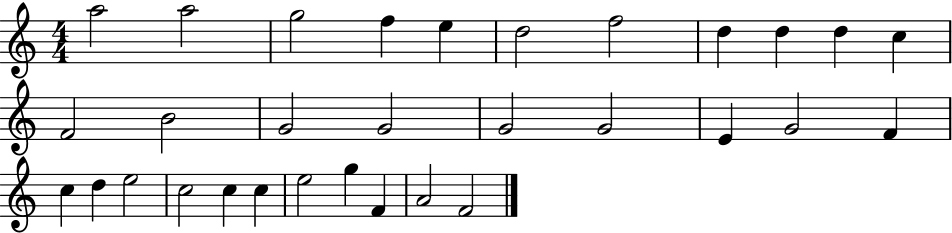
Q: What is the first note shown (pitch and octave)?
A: A5